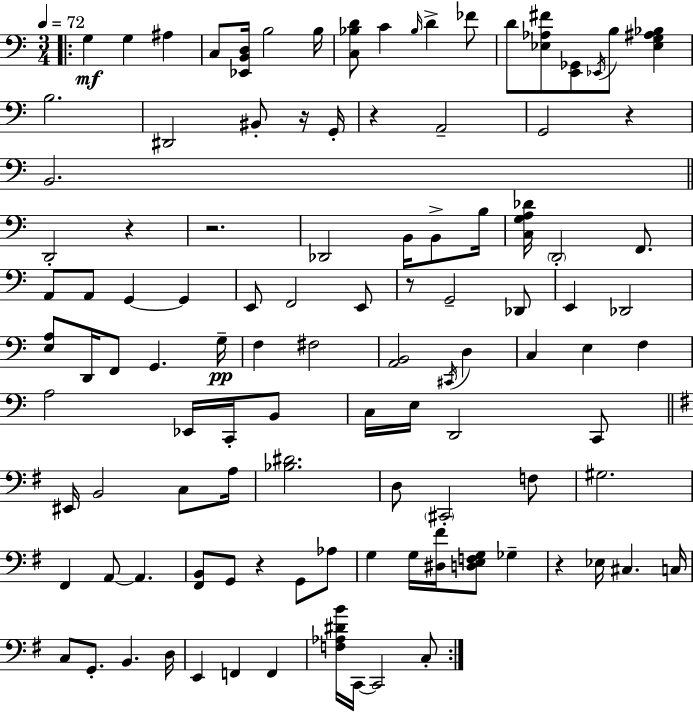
{
  \clef bass
  \numericTimeSignature
  \time 3/4
  \key a \minor
  \tempo 4 = 72
  \repeat volta 2 { \bar ".|:" g4\mf g4 ais4 | c8 <ees, b, d>16 b2 b16 | <c bes d'>8 c'4 \grace { bes16 } d'4-> fes'8 | d'8 <ees aes fis'>8 <e, ges,>8 \acciaccatura { ees,16 } b8 <ees g ais bes>4 | \break b2. | dis,2 bis,8-. r16 g,16-. | r4 a,2-- | g,2 r4 | \break b,2. | \bar "||" \break \key a \minor d,2-. r4 | r2. | des,2 b,16 b,8-> b16 | <c g a des'>16 \parenthesize d,2-. f,8. | \break a,8 a,8 g,4~ g,4 | e,8 f,2 e,8 | r8 g,2-- des,8 | e,4 des,2 | \break <e a>8 d,16 f,8 g,4. g16--\pp | f4 fis2 | <a, b,>2 \acciaccatura { cis,16 } d4 | c4 e4 f4 | \break a2 ees,16 c,16-. b,8 | c16 e16 d,2 c,8 | \bar "||" \break \key g \major eis,16 b,2 c8 a16 | <bes dis'>2. | d8 \parenthesize cis,2-. f8 | gis2. | \break fis,4 a,8~ a,4. | <fis, b,>8 g,8 r4 g,8 aes8 | g4 g16 <dis fis'>16 <d e f g>8 ges4-- | r4 ees16 cis4. c16 | \break c8 g,8.-. b,4. d16 | e,4 f,4 f,4 | <f aes dis' b'>16 c,16~ c,2 c8-. | }
}